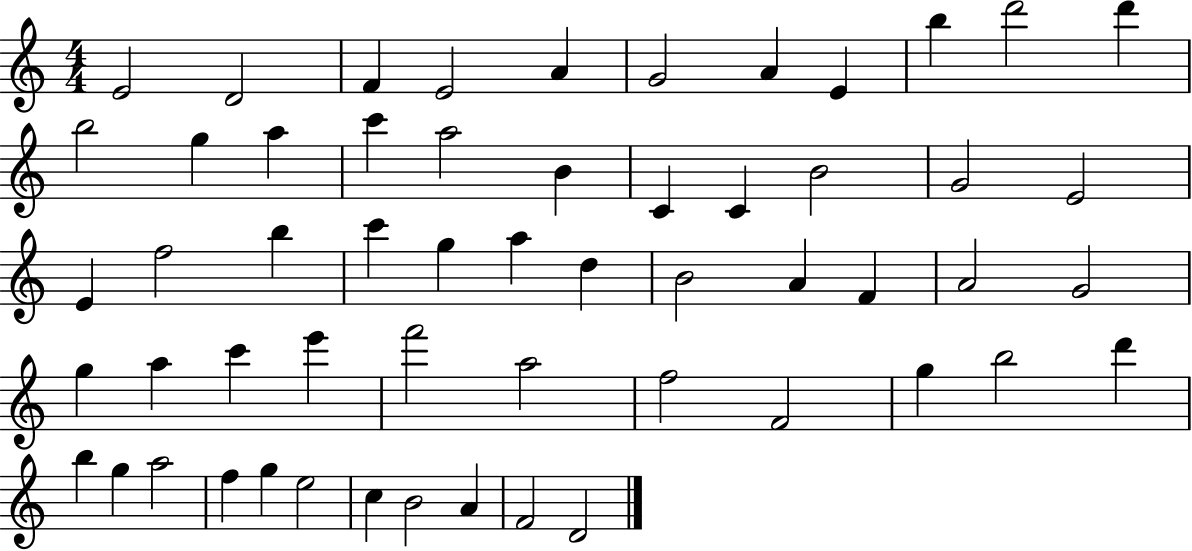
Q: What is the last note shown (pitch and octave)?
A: D4